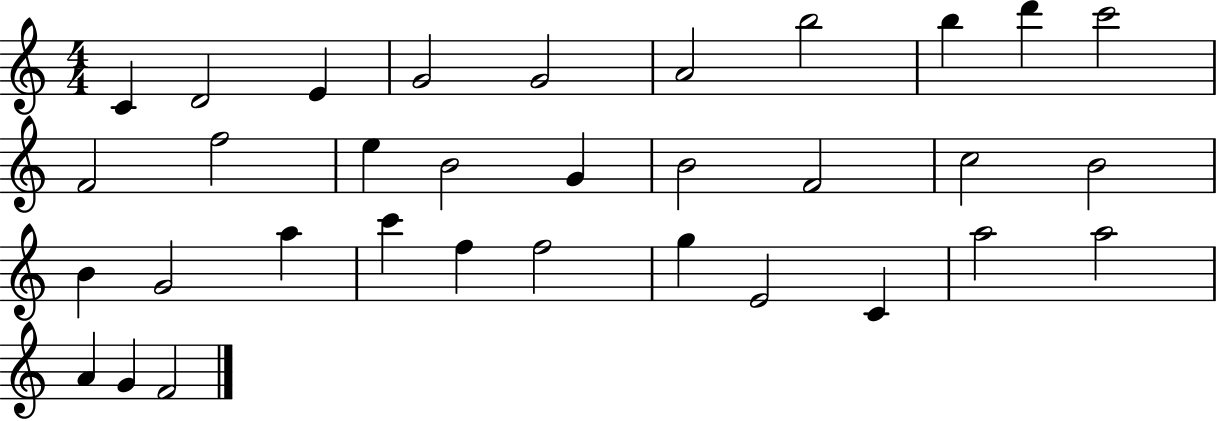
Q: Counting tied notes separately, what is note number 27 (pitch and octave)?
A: E4